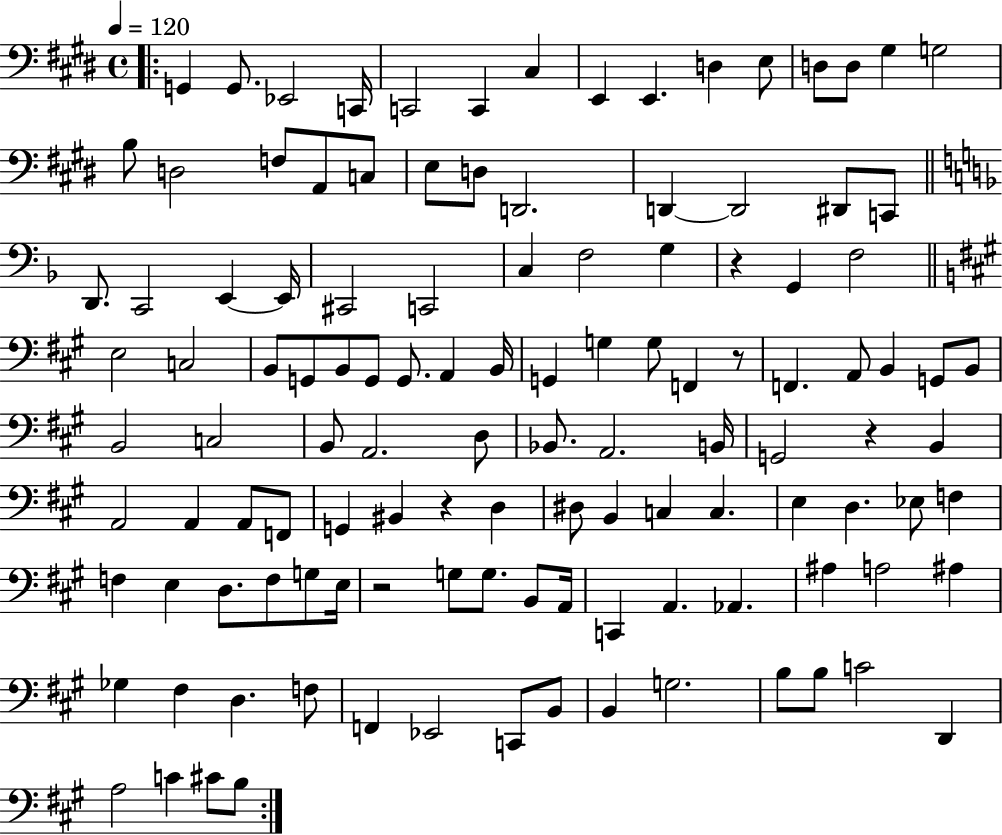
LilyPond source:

{
  \clef bass
  \time 4/4
  \defaultTimeSignature
  \key e \major
  \tempo 4 = 120
  \repeat volta 2 { \bar ".|:" g,4 g,8. ees,2 c,16 | c,2 c,4 cis4 | e,4 e,4. d4 e8 | d8 d8 gis4 g2 | \break b8 d2 f8 a,8 c8 | e8 d8 d,2. | d,4~ d,2 dis,8 c,8 | \bar "||" \break \key f \major d,8. c,2 e,4~ e,16 | cis,2 c,2 | c4 f2 g4 | r4 g,4 f2 | \break \bar "||" \break \key a \major e2 c2 | b,8 g,8 b,8 g,8 g,8. a,4 b,16 | g,4 g4 g8 f,4 r8 | f,4. a,8 b,4 g,8 b,8 | \break b,2 c2 | b,8 a,2. d8 | bes,8. a,2. b,16 | g,2 r4 b,4 | \break a,2 a,4 a,8 f,8 | g,4 bis,4 r4 d4 | dis8 b,4 c4 c4. | e4 d4. ees8 f4 | \break f4 e4 d8. f8 g8 e16 | r2 g8 g8. b,8 a,16 | c,4 a,4. aes,4. | ais4 a2 ais4 | \break ges4 fis4 d4. f8 | f,4 ees,2 c,8 b,8 | b,4 g2. | b8 b8 c'2 d,4 | \break a2 c'4 cis'8 b8 | }
}